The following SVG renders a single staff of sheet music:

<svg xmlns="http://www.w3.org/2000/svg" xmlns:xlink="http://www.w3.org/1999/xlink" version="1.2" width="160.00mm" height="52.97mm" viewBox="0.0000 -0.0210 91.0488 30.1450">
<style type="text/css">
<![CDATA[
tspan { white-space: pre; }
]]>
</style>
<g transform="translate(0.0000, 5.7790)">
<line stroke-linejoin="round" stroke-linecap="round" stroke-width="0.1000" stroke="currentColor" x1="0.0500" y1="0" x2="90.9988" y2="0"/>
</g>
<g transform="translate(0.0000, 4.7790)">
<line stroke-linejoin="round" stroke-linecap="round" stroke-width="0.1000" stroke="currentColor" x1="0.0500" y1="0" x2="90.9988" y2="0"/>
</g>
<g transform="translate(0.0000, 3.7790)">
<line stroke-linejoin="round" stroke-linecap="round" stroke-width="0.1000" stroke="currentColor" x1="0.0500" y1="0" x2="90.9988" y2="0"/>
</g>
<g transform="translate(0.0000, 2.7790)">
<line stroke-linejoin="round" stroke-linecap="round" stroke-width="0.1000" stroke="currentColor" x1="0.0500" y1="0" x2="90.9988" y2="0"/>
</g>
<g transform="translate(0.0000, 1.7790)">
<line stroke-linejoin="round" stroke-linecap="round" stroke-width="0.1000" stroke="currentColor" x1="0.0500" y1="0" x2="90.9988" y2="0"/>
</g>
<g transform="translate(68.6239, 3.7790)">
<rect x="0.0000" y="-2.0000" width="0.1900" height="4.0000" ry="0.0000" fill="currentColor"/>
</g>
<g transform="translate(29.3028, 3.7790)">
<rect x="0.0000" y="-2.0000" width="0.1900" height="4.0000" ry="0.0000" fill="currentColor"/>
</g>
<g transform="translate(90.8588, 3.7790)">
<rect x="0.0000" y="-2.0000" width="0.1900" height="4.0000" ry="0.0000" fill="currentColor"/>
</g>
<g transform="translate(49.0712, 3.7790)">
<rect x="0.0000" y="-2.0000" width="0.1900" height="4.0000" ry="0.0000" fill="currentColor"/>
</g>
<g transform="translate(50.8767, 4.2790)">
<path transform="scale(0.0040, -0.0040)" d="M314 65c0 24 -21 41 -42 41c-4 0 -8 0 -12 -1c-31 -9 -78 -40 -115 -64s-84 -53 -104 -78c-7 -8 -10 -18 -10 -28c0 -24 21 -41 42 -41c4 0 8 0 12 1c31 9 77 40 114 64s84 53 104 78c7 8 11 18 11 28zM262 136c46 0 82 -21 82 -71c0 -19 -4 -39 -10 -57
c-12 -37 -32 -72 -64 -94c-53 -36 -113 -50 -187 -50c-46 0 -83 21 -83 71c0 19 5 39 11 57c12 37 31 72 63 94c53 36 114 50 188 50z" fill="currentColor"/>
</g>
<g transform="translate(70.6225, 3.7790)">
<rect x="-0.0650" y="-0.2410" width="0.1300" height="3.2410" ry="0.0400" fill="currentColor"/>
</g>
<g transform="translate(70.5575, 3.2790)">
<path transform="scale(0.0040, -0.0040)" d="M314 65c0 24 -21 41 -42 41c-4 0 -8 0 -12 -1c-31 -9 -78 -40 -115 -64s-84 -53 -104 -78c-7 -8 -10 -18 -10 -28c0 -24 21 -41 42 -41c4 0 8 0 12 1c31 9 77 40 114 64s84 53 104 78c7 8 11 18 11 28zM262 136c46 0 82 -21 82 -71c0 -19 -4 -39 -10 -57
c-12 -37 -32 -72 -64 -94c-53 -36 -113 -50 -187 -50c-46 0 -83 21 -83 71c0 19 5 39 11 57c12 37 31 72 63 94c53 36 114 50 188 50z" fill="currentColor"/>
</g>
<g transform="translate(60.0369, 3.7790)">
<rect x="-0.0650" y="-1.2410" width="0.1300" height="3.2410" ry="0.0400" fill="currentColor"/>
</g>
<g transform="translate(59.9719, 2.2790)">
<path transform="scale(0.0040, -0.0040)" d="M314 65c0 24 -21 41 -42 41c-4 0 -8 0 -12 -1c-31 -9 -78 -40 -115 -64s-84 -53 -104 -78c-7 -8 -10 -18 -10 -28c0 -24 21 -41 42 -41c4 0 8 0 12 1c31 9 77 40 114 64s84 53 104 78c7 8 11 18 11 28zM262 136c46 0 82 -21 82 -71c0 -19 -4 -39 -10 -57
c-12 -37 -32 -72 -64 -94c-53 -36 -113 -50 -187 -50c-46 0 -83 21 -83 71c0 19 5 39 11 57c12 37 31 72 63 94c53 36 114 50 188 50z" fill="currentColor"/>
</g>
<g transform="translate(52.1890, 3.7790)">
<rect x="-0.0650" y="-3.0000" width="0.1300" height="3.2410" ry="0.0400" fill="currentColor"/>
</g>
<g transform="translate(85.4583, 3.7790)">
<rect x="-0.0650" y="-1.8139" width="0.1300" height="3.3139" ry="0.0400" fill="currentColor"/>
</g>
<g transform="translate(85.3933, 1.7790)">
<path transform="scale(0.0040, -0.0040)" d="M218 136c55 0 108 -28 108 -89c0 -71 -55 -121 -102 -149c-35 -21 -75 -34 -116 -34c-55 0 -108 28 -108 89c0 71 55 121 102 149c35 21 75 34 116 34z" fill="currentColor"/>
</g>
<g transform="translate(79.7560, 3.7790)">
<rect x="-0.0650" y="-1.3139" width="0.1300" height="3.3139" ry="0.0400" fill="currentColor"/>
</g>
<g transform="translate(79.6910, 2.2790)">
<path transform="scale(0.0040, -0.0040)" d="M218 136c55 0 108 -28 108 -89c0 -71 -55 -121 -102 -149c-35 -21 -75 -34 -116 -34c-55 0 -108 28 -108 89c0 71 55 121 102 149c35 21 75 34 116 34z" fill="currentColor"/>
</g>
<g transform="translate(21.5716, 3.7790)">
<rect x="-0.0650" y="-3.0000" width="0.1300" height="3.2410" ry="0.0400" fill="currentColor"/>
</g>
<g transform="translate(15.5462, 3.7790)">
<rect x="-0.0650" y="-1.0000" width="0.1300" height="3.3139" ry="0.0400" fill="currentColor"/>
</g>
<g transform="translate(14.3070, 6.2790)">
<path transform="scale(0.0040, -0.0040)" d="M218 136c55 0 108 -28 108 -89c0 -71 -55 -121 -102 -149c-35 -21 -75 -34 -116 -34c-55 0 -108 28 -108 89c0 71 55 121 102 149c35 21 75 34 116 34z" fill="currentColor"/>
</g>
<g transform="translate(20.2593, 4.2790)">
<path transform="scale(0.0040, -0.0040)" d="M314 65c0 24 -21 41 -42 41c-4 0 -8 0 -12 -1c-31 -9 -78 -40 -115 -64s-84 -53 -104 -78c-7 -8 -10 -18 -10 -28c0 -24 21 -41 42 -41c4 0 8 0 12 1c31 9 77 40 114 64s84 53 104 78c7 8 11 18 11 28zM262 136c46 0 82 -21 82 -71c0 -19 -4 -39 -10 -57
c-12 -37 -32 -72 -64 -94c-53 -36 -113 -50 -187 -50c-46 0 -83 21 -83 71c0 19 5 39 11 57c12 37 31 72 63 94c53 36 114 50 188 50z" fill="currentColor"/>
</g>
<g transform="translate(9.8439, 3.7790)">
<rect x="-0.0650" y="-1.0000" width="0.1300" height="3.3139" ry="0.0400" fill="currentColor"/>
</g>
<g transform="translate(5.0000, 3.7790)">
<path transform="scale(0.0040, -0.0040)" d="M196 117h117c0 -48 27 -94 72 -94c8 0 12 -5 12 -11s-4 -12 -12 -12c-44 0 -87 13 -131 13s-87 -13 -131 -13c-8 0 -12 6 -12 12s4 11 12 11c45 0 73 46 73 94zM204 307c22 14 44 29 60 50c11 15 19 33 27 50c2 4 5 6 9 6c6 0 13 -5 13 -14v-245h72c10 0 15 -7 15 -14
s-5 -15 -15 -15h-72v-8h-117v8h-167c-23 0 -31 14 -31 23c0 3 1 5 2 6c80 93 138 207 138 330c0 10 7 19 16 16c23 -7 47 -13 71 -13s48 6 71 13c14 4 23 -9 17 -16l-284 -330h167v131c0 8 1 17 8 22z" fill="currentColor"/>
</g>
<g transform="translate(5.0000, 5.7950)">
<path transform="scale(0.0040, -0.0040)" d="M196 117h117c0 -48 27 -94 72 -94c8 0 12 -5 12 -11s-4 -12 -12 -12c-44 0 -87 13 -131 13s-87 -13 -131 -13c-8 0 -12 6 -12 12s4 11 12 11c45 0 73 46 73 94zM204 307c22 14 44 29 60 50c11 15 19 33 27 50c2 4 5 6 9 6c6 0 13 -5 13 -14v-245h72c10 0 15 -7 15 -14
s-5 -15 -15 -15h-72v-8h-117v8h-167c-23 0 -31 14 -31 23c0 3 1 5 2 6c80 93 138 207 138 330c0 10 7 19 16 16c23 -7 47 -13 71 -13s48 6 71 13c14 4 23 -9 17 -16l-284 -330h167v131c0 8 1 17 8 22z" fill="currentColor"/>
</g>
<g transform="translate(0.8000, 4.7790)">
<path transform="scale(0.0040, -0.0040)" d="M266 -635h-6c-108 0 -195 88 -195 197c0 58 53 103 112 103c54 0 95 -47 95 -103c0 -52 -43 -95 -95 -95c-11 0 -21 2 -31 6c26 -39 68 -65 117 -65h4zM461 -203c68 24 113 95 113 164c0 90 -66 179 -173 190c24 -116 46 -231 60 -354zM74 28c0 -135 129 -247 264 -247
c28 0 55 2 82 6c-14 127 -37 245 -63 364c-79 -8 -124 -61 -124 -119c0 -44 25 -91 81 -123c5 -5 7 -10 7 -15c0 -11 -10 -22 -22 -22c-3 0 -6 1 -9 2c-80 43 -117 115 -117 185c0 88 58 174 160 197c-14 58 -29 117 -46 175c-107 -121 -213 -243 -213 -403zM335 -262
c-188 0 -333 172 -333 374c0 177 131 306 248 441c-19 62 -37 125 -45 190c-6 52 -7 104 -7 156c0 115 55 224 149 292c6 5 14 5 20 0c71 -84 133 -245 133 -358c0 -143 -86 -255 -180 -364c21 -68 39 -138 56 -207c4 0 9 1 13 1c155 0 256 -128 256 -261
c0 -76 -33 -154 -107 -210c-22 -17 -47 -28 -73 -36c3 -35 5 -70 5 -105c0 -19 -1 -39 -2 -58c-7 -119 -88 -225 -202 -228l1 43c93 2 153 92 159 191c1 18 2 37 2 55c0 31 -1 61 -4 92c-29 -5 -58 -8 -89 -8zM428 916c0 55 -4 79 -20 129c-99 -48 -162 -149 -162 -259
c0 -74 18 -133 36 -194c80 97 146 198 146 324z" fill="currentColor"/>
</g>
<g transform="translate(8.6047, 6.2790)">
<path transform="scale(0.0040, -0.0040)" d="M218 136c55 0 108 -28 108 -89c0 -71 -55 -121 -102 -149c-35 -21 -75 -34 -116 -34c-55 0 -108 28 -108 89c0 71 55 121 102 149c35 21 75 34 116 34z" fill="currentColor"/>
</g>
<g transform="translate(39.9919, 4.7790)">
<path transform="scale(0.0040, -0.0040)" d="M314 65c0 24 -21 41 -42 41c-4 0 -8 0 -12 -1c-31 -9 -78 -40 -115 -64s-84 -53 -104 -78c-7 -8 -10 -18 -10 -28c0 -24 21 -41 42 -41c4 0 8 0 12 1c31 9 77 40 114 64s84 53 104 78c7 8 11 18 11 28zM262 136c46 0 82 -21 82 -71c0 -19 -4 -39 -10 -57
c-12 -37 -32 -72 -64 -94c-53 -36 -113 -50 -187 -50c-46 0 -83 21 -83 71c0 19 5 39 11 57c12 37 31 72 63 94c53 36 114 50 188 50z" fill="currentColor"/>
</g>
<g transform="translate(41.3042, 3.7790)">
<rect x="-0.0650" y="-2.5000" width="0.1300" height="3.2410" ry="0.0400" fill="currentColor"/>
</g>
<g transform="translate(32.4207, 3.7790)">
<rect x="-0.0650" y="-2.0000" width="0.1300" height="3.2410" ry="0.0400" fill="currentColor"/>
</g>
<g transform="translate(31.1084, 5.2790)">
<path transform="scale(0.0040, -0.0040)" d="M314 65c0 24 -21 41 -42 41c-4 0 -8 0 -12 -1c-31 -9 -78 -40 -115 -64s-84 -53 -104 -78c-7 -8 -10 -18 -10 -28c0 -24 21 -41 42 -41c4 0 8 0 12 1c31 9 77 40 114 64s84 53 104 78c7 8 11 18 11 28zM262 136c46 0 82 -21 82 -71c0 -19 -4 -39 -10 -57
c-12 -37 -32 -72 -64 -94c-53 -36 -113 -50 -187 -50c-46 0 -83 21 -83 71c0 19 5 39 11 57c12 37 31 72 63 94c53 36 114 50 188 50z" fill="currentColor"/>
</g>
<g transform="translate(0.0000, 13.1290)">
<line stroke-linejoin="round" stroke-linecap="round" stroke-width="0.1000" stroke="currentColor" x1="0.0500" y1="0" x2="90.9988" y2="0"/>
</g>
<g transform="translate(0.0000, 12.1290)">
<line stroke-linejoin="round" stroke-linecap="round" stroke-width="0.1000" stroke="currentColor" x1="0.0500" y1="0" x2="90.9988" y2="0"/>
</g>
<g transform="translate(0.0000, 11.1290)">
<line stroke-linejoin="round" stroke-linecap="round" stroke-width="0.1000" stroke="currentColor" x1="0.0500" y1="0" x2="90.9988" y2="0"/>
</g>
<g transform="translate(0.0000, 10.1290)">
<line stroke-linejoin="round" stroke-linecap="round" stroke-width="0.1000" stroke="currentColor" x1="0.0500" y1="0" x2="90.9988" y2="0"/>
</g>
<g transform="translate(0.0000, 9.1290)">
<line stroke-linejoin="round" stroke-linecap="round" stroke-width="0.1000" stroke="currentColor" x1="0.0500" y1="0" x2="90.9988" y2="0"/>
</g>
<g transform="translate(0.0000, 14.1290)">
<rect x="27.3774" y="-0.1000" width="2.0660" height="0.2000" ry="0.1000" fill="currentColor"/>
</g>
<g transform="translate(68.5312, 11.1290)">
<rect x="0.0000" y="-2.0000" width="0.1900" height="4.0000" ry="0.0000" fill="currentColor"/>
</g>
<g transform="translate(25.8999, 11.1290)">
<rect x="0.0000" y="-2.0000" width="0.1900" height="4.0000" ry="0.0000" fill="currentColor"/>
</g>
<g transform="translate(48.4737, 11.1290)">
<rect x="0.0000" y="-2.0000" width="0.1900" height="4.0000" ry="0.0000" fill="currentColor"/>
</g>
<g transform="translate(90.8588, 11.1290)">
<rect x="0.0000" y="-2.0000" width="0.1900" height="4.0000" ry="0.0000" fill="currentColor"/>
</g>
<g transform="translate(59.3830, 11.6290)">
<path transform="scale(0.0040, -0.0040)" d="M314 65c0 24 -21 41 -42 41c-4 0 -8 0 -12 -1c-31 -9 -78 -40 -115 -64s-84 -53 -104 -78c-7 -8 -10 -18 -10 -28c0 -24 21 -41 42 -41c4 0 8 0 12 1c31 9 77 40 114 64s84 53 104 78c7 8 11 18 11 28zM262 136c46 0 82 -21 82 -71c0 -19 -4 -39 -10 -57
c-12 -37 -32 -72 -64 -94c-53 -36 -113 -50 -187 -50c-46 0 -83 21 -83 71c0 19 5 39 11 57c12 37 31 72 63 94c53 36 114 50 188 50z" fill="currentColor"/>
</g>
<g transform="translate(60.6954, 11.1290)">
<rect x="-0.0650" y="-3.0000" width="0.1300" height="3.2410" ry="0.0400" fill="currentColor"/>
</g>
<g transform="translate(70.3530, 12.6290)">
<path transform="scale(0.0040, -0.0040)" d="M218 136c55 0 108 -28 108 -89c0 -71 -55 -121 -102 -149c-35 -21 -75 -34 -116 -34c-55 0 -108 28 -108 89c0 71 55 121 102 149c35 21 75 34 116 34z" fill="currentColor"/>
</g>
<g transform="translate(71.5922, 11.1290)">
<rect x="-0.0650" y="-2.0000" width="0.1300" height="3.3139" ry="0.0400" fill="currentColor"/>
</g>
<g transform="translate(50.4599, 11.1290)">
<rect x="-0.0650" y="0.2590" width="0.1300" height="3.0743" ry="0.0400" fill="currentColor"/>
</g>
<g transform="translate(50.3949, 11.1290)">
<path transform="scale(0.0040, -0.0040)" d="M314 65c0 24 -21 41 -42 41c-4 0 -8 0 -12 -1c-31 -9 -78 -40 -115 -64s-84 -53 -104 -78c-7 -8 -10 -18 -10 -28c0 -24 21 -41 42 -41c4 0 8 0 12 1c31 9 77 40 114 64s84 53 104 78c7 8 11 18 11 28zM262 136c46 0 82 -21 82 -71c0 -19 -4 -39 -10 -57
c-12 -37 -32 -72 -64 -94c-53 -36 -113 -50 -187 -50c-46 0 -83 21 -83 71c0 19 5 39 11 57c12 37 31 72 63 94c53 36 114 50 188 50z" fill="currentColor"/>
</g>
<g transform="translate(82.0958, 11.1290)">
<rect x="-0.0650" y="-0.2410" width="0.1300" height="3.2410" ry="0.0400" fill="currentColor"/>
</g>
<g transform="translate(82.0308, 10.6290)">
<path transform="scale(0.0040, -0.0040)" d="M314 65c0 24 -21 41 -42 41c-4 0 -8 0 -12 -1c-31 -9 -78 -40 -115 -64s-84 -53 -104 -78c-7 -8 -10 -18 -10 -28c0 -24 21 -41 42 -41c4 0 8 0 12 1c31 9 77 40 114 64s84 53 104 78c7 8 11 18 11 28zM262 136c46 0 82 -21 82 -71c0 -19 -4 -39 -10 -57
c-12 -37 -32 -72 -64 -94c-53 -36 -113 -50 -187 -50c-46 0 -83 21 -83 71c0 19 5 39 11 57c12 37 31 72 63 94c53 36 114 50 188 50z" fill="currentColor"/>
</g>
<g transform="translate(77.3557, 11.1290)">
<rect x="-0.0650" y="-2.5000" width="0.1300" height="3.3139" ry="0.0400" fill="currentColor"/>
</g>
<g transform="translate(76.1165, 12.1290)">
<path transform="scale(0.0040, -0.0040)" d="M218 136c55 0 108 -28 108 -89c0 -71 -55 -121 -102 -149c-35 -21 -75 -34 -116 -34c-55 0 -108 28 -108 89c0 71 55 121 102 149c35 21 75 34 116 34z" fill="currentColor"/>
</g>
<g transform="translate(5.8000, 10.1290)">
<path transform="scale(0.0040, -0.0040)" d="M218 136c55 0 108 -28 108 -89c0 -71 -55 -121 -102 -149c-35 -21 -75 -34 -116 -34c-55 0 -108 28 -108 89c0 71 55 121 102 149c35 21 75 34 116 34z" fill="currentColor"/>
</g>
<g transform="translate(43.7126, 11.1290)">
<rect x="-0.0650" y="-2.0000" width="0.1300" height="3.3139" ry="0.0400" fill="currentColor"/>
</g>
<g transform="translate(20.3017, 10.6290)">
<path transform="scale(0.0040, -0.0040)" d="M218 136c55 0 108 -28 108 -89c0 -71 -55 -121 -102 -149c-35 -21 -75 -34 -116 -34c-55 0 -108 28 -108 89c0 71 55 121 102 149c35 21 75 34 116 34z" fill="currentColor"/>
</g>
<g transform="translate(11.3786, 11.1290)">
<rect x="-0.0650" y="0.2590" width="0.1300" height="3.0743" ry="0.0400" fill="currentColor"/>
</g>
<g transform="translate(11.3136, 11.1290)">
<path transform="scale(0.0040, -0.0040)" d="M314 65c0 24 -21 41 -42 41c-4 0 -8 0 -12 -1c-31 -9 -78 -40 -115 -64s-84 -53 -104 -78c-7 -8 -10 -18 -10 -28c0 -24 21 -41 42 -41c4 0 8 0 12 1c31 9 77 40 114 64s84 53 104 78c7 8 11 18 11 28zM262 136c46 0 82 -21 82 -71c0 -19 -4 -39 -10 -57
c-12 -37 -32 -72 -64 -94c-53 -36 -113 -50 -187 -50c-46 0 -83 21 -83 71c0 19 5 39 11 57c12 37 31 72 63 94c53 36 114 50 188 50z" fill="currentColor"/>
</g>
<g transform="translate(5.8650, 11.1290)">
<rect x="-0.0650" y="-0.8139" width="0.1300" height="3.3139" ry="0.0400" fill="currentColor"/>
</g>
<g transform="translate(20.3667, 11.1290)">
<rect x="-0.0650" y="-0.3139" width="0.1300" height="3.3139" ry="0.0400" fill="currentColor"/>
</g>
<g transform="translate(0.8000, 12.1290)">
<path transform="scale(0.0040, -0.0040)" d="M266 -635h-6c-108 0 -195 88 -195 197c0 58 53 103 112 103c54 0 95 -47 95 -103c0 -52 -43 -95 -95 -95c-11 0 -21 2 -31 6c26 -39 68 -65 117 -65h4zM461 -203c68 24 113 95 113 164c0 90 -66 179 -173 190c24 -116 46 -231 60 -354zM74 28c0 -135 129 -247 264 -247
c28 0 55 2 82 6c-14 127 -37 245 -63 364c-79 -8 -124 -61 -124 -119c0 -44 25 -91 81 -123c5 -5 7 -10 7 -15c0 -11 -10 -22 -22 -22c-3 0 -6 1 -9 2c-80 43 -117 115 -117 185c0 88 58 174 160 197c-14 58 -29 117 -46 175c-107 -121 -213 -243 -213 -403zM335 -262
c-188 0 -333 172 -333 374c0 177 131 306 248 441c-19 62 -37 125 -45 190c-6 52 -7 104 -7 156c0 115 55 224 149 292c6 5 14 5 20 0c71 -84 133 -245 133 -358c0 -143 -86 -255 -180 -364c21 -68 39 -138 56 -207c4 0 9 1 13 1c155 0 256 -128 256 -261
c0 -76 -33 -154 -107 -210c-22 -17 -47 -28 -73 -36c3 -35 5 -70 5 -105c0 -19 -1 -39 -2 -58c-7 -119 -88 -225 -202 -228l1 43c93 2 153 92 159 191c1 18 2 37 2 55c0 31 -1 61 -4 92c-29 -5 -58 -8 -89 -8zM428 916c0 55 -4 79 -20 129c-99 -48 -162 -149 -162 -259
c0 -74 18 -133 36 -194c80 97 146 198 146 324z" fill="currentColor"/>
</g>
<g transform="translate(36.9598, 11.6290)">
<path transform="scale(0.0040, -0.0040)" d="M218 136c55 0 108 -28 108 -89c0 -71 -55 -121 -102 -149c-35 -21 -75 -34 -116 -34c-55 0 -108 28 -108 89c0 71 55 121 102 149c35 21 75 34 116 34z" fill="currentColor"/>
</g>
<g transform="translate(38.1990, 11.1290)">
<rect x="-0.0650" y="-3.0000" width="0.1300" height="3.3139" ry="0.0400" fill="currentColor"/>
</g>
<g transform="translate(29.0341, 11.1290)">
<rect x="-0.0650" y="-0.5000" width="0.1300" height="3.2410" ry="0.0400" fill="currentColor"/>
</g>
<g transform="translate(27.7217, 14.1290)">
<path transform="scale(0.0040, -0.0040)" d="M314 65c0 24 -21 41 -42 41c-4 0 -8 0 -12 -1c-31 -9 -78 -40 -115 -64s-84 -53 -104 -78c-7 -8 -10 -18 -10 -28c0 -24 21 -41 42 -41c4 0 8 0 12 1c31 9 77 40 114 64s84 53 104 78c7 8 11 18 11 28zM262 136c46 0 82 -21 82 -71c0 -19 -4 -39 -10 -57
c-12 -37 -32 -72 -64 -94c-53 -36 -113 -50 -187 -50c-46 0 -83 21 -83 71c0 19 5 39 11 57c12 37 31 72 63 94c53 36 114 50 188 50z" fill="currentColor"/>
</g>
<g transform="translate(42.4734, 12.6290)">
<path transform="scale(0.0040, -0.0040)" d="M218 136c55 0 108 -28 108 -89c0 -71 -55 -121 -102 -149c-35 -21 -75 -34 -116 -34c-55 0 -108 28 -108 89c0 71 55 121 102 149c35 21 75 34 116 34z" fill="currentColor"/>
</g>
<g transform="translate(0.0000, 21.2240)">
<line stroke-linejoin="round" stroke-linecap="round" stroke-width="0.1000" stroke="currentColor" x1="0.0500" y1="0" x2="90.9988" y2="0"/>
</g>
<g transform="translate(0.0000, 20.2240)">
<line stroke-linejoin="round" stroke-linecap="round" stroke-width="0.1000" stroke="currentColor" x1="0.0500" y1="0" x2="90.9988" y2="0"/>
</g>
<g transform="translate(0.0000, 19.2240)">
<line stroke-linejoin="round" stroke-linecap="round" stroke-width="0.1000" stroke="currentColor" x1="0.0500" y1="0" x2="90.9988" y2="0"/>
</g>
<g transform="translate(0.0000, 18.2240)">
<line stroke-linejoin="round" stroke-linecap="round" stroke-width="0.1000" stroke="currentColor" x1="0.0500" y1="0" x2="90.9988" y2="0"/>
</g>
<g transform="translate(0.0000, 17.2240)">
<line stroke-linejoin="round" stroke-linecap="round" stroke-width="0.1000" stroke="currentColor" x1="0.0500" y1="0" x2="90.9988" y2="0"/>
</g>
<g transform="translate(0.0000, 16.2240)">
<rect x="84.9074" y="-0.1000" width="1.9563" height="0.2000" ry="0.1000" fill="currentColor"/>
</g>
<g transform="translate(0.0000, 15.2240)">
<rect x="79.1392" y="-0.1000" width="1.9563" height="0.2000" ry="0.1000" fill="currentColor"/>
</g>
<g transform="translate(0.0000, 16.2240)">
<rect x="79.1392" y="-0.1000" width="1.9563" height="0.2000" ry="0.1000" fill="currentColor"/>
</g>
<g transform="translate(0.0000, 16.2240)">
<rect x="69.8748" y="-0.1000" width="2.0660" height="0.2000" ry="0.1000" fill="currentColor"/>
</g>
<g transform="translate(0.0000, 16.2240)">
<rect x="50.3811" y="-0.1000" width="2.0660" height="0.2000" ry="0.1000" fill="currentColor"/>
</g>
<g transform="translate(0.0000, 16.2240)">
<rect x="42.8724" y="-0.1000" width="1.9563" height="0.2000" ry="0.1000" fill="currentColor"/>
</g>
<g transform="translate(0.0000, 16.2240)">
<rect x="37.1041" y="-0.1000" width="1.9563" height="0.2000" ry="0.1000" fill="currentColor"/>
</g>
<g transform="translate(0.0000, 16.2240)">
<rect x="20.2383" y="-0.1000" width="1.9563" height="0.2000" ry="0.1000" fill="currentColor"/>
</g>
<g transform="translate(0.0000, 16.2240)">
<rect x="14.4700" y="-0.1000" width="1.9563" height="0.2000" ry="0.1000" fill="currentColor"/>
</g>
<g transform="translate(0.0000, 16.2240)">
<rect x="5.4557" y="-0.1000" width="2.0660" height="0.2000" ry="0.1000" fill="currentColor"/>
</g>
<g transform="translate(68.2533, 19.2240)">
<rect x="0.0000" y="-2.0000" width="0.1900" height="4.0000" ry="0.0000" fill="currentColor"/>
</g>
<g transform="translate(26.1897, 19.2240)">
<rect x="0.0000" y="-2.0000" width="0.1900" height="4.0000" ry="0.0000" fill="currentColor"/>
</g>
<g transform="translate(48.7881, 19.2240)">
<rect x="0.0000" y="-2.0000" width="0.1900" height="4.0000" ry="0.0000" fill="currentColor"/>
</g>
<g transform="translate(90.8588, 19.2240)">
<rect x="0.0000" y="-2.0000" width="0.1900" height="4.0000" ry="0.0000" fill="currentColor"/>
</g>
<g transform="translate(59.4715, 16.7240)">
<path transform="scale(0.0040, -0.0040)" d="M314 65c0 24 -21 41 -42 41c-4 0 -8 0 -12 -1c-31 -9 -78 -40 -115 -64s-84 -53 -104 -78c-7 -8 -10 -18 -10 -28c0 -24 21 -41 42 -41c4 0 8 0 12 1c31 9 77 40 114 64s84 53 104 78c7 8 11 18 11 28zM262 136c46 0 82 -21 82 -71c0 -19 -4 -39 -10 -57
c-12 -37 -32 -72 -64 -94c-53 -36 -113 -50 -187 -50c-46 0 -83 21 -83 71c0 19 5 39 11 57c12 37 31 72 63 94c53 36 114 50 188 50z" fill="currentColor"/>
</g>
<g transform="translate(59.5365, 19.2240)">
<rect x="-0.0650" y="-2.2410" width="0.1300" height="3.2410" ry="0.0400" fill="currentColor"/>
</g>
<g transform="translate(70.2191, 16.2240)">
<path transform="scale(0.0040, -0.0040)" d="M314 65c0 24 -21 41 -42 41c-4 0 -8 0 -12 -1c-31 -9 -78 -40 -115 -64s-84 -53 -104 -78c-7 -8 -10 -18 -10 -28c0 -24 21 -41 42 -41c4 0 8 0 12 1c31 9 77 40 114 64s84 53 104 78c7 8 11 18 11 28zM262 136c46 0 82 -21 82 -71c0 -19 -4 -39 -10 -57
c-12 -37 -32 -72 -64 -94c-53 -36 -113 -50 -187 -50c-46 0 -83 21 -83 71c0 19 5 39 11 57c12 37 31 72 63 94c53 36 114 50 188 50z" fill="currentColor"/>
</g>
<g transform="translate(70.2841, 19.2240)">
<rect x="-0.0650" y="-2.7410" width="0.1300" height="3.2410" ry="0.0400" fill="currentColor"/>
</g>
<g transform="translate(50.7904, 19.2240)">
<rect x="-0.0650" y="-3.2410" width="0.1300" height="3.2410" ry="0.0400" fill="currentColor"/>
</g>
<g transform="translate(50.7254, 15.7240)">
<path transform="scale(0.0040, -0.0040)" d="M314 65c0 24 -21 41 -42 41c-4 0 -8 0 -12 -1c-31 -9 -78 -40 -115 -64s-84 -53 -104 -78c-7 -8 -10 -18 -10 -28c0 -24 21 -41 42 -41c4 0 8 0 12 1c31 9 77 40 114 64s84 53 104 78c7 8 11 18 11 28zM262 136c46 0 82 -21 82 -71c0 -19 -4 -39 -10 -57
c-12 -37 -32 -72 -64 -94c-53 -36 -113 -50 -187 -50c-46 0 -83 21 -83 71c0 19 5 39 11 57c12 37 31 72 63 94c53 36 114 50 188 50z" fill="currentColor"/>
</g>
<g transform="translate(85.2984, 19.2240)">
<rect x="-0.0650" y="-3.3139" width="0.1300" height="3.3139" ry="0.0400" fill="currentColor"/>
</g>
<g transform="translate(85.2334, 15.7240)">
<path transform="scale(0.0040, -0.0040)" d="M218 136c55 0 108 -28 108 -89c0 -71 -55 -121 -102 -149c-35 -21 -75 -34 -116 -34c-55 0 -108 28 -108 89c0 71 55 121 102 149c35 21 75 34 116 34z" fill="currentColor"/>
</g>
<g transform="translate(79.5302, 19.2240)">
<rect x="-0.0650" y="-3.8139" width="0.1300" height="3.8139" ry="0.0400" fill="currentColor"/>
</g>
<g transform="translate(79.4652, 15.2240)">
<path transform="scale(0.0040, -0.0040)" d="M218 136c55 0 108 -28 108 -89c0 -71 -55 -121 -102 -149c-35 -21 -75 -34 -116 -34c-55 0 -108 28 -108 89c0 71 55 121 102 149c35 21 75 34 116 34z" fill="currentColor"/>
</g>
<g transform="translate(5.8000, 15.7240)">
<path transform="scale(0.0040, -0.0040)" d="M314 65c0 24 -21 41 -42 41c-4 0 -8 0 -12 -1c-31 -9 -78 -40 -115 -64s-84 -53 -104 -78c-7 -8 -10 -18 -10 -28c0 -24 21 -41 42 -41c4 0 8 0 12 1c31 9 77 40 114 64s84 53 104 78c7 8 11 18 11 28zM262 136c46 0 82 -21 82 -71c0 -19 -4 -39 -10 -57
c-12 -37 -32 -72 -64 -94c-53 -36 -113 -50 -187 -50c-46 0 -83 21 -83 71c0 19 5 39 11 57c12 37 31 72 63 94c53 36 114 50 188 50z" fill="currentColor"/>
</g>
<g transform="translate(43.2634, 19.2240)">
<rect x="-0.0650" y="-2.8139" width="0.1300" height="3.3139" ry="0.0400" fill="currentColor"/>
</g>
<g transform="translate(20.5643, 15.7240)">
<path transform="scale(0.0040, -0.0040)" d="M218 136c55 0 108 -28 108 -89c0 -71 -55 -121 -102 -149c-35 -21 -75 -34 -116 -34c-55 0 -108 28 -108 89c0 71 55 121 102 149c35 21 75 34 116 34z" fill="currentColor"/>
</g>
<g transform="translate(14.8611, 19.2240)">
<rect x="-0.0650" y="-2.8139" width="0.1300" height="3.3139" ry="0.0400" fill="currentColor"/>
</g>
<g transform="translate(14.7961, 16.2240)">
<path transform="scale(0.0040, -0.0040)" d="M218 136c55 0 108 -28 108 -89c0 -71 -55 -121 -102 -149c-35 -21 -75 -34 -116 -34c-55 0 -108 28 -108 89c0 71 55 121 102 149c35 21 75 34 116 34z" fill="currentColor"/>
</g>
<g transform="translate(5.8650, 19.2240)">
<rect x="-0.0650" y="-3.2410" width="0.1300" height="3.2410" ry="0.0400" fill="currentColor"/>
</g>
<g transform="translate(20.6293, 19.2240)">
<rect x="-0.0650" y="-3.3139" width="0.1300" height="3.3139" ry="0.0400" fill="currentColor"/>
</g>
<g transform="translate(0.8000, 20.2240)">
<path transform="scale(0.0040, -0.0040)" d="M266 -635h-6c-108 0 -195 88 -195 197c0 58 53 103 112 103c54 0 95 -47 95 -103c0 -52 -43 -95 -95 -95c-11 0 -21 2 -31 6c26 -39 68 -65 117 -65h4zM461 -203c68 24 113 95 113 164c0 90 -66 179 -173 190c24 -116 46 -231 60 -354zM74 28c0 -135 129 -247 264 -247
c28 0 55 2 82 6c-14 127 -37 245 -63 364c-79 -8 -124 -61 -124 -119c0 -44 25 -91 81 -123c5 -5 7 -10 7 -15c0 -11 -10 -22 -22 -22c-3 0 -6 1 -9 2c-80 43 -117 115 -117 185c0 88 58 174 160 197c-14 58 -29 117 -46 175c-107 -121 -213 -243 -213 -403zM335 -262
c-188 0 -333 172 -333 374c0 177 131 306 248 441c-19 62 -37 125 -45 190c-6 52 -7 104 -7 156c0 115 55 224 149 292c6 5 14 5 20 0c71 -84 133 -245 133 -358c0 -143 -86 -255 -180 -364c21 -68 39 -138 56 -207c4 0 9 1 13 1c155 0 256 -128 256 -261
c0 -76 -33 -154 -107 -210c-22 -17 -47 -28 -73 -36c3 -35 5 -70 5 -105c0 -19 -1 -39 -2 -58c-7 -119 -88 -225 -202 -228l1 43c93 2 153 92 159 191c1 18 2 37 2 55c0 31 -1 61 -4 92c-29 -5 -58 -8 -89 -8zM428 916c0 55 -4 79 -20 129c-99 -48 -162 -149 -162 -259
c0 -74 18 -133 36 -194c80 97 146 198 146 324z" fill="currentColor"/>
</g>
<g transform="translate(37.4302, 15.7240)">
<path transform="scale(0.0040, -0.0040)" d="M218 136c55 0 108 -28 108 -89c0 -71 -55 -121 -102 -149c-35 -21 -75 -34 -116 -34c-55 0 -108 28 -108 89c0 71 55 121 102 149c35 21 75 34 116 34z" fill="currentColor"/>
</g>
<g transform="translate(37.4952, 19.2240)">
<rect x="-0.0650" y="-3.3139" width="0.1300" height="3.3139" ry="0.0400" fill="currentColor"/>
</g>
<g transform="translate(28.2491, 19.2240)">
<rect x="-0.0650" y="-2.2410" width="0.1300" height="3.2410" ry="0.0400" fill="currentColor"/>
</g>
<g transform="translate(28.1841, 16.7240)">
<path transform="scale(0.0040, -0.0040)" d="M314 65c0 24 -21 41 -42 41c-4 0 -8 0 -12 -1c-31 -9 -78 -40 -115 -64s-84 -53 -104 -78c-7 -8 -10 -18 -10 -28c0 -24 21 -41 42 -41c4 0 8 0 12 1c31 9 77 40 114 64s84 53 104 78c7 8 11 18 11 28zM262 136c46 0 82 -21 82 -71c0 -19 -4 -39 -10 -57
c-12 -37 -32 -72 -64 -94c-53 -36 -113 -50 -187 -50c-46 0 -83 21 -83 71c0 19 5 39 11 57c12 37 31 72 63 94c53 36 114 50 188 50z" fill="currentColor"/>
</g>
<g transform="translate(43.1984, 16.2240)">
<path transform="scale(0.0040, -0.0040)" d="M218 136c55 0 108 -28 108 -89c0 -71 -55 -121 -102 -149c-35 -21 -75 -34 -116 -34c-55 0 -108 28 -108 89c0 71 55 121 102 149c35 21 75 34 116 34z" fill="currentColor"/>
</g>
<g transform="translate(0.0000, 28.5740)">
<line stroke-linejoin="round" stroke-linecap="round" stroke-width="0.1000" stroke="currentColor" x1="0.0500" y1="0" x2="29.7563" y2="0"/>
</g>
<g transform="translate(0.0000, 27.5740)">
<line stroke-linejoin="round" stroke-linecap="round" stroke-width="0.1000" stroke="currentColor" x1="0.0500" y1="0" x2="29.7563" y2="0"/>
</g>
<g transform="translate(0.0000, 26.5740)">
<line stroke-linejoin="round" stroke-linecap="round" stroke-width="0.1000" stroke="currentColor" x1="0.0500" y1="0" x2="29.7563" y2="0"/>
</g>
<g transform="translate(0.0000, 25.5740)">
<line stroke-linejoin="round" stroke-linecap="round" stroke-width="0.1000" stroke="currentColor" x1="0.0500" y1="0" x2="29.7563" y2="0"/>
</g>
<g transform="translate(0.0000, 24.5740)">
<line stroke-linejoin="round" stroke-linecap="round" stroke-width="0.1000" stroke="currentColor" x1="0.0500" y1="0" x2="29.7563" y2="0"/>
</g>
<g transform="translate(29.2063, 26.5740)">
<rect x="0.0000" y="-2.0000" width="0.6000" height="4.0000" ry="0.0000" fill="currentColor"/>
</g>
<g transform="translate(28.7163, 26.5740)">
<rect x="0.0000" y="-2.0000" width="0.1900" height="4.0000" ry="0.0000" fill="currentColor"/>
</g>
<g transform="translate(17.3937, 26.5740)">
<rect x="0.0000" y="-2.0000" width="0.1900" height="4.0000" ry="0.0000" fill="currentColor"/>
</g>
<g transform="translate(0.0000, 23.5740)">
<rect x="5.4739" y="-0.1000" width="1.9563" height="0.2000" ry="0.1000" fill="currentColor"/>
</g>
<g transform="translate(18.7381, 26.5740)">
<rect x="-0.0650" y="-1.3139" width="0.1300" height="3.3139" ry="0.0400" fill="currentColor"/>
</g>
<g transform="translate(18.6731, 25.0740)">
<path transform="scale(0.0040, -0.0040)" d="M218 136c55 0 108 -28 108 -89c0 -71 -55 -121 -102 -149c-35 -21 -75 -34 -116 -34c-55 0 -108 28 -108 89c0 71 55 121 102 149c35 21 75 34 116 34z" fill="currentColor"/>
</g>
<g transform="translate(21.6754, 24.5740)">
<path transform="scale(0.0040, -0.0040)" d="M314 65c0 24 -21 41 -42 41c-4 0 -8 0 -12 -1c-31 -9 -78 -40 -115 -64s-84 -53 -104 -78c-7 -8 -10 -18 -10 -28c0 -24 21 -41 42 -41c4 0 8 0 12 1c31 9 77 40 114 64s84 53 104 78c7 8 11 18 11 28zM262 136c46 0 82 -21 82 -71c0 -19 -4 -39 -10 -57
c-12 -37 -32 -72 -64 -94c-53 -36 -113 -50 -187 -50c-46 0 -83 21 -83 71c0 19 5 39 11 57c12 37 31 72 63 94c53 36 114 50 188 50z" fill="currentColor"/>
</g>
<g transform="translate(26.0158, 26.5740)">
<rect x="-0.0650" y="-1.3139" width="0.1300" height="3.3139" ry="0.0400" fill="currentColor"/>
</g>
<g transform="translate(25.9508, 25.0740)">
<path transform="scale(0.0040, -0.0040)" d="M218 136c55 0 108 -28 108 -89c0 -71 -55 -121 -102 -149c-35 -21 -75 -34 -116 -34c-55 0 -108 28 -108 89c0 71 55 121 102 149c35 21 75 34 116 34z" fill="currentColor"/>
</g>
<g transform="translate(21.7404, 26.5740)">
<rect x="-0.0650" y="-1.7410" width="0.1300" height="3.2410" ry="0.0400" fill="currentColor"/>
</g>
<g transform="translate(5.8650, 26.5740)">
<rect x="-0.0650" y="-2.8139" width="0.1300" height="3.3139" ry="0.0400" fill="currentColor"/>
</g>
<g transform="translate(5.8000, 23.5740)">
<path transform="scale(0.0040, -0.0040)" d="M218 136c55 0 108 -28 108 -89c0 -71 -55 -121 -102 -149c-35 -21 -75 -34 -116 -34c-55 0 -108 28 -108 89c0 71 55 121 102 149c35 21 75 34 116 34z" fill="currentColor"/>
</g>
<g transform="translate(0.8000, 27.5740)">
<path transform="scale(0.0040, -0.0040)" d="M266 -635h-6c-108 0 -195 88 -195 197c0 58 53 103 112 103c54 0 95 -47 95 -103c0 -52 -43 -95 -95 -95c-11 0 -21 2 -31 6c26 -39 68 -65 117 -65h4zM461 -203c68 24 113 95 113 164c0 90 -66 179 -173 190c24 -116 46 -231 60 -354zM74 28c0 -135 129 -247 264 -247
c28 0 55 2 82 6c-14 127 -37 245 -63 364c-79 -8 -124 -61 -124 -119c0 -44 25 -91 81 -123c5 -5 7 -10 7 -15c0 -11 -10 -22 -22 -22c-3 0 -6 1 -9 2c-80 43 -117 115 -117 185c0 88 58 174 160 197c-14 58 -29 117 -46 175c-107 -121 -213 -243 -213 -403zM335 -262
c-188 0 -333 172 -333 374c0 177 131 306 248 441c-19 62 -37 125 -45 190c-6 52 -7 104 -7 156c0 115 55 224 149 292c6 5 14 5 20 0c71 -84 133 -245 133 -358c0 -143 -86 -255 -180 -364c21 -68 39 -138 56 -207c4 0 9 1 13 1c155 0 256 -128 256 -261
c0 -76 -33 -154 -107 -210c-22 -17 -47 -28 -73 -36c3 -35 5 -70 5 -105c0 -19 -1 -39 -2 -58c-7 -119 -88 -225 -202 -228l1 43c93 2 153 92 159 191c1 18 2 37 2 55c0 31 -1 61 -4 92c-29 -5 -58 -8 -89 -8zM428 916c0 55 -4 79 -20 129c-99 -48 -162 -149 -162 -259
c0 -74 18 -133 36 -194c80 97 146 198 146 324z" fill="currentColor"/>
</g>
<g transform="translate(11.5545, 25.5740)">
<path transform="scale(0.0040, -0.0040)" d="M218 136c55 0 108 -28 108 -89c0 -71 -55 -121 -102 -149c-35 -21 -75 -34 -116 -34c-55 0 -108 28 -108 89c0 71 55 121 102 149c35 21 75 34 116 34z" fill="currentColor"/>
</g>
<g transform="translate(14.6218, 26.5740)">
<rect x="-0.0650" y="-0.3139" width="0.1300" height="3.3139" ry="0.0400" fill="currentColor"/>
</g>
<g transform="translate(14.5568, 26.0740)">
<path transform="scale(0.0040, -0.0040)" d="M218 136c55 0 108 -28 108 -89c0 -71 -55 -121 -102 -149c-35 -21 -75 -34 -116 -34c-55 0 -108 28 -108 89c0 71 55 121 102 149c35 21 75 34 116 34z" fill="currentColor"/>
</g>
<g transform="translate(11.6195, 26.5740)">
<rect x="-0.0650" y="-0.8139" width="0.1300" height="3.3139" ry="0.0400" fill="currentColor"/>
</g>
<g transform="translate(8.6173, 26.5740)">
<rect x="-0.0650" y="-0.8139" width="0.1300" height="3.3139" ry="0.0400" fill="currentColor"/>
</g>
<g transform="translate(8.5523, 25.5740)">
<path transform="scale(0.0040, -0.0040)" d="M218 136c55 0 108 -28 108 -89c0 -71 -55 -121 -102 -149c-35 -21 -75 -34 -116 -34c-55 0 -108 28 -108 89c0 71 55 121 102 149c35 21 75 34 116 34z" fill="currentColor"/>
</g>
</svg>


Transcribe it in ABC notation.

X:1
T:
M:4/4
L:1/8
K:C
D2 D2 A4 | F4 G4 | A4 e4 | c4 e2 f2 |
d2 B4 c2 | C4 A2 F2 | B4 A4 | F2 G2 c4 |
b4 a2 b2 | g4 b2 a2 | b4 g4 | a4 c'2 b2 |
a2 d2 d2 c2 | e2 f4 e2 |]